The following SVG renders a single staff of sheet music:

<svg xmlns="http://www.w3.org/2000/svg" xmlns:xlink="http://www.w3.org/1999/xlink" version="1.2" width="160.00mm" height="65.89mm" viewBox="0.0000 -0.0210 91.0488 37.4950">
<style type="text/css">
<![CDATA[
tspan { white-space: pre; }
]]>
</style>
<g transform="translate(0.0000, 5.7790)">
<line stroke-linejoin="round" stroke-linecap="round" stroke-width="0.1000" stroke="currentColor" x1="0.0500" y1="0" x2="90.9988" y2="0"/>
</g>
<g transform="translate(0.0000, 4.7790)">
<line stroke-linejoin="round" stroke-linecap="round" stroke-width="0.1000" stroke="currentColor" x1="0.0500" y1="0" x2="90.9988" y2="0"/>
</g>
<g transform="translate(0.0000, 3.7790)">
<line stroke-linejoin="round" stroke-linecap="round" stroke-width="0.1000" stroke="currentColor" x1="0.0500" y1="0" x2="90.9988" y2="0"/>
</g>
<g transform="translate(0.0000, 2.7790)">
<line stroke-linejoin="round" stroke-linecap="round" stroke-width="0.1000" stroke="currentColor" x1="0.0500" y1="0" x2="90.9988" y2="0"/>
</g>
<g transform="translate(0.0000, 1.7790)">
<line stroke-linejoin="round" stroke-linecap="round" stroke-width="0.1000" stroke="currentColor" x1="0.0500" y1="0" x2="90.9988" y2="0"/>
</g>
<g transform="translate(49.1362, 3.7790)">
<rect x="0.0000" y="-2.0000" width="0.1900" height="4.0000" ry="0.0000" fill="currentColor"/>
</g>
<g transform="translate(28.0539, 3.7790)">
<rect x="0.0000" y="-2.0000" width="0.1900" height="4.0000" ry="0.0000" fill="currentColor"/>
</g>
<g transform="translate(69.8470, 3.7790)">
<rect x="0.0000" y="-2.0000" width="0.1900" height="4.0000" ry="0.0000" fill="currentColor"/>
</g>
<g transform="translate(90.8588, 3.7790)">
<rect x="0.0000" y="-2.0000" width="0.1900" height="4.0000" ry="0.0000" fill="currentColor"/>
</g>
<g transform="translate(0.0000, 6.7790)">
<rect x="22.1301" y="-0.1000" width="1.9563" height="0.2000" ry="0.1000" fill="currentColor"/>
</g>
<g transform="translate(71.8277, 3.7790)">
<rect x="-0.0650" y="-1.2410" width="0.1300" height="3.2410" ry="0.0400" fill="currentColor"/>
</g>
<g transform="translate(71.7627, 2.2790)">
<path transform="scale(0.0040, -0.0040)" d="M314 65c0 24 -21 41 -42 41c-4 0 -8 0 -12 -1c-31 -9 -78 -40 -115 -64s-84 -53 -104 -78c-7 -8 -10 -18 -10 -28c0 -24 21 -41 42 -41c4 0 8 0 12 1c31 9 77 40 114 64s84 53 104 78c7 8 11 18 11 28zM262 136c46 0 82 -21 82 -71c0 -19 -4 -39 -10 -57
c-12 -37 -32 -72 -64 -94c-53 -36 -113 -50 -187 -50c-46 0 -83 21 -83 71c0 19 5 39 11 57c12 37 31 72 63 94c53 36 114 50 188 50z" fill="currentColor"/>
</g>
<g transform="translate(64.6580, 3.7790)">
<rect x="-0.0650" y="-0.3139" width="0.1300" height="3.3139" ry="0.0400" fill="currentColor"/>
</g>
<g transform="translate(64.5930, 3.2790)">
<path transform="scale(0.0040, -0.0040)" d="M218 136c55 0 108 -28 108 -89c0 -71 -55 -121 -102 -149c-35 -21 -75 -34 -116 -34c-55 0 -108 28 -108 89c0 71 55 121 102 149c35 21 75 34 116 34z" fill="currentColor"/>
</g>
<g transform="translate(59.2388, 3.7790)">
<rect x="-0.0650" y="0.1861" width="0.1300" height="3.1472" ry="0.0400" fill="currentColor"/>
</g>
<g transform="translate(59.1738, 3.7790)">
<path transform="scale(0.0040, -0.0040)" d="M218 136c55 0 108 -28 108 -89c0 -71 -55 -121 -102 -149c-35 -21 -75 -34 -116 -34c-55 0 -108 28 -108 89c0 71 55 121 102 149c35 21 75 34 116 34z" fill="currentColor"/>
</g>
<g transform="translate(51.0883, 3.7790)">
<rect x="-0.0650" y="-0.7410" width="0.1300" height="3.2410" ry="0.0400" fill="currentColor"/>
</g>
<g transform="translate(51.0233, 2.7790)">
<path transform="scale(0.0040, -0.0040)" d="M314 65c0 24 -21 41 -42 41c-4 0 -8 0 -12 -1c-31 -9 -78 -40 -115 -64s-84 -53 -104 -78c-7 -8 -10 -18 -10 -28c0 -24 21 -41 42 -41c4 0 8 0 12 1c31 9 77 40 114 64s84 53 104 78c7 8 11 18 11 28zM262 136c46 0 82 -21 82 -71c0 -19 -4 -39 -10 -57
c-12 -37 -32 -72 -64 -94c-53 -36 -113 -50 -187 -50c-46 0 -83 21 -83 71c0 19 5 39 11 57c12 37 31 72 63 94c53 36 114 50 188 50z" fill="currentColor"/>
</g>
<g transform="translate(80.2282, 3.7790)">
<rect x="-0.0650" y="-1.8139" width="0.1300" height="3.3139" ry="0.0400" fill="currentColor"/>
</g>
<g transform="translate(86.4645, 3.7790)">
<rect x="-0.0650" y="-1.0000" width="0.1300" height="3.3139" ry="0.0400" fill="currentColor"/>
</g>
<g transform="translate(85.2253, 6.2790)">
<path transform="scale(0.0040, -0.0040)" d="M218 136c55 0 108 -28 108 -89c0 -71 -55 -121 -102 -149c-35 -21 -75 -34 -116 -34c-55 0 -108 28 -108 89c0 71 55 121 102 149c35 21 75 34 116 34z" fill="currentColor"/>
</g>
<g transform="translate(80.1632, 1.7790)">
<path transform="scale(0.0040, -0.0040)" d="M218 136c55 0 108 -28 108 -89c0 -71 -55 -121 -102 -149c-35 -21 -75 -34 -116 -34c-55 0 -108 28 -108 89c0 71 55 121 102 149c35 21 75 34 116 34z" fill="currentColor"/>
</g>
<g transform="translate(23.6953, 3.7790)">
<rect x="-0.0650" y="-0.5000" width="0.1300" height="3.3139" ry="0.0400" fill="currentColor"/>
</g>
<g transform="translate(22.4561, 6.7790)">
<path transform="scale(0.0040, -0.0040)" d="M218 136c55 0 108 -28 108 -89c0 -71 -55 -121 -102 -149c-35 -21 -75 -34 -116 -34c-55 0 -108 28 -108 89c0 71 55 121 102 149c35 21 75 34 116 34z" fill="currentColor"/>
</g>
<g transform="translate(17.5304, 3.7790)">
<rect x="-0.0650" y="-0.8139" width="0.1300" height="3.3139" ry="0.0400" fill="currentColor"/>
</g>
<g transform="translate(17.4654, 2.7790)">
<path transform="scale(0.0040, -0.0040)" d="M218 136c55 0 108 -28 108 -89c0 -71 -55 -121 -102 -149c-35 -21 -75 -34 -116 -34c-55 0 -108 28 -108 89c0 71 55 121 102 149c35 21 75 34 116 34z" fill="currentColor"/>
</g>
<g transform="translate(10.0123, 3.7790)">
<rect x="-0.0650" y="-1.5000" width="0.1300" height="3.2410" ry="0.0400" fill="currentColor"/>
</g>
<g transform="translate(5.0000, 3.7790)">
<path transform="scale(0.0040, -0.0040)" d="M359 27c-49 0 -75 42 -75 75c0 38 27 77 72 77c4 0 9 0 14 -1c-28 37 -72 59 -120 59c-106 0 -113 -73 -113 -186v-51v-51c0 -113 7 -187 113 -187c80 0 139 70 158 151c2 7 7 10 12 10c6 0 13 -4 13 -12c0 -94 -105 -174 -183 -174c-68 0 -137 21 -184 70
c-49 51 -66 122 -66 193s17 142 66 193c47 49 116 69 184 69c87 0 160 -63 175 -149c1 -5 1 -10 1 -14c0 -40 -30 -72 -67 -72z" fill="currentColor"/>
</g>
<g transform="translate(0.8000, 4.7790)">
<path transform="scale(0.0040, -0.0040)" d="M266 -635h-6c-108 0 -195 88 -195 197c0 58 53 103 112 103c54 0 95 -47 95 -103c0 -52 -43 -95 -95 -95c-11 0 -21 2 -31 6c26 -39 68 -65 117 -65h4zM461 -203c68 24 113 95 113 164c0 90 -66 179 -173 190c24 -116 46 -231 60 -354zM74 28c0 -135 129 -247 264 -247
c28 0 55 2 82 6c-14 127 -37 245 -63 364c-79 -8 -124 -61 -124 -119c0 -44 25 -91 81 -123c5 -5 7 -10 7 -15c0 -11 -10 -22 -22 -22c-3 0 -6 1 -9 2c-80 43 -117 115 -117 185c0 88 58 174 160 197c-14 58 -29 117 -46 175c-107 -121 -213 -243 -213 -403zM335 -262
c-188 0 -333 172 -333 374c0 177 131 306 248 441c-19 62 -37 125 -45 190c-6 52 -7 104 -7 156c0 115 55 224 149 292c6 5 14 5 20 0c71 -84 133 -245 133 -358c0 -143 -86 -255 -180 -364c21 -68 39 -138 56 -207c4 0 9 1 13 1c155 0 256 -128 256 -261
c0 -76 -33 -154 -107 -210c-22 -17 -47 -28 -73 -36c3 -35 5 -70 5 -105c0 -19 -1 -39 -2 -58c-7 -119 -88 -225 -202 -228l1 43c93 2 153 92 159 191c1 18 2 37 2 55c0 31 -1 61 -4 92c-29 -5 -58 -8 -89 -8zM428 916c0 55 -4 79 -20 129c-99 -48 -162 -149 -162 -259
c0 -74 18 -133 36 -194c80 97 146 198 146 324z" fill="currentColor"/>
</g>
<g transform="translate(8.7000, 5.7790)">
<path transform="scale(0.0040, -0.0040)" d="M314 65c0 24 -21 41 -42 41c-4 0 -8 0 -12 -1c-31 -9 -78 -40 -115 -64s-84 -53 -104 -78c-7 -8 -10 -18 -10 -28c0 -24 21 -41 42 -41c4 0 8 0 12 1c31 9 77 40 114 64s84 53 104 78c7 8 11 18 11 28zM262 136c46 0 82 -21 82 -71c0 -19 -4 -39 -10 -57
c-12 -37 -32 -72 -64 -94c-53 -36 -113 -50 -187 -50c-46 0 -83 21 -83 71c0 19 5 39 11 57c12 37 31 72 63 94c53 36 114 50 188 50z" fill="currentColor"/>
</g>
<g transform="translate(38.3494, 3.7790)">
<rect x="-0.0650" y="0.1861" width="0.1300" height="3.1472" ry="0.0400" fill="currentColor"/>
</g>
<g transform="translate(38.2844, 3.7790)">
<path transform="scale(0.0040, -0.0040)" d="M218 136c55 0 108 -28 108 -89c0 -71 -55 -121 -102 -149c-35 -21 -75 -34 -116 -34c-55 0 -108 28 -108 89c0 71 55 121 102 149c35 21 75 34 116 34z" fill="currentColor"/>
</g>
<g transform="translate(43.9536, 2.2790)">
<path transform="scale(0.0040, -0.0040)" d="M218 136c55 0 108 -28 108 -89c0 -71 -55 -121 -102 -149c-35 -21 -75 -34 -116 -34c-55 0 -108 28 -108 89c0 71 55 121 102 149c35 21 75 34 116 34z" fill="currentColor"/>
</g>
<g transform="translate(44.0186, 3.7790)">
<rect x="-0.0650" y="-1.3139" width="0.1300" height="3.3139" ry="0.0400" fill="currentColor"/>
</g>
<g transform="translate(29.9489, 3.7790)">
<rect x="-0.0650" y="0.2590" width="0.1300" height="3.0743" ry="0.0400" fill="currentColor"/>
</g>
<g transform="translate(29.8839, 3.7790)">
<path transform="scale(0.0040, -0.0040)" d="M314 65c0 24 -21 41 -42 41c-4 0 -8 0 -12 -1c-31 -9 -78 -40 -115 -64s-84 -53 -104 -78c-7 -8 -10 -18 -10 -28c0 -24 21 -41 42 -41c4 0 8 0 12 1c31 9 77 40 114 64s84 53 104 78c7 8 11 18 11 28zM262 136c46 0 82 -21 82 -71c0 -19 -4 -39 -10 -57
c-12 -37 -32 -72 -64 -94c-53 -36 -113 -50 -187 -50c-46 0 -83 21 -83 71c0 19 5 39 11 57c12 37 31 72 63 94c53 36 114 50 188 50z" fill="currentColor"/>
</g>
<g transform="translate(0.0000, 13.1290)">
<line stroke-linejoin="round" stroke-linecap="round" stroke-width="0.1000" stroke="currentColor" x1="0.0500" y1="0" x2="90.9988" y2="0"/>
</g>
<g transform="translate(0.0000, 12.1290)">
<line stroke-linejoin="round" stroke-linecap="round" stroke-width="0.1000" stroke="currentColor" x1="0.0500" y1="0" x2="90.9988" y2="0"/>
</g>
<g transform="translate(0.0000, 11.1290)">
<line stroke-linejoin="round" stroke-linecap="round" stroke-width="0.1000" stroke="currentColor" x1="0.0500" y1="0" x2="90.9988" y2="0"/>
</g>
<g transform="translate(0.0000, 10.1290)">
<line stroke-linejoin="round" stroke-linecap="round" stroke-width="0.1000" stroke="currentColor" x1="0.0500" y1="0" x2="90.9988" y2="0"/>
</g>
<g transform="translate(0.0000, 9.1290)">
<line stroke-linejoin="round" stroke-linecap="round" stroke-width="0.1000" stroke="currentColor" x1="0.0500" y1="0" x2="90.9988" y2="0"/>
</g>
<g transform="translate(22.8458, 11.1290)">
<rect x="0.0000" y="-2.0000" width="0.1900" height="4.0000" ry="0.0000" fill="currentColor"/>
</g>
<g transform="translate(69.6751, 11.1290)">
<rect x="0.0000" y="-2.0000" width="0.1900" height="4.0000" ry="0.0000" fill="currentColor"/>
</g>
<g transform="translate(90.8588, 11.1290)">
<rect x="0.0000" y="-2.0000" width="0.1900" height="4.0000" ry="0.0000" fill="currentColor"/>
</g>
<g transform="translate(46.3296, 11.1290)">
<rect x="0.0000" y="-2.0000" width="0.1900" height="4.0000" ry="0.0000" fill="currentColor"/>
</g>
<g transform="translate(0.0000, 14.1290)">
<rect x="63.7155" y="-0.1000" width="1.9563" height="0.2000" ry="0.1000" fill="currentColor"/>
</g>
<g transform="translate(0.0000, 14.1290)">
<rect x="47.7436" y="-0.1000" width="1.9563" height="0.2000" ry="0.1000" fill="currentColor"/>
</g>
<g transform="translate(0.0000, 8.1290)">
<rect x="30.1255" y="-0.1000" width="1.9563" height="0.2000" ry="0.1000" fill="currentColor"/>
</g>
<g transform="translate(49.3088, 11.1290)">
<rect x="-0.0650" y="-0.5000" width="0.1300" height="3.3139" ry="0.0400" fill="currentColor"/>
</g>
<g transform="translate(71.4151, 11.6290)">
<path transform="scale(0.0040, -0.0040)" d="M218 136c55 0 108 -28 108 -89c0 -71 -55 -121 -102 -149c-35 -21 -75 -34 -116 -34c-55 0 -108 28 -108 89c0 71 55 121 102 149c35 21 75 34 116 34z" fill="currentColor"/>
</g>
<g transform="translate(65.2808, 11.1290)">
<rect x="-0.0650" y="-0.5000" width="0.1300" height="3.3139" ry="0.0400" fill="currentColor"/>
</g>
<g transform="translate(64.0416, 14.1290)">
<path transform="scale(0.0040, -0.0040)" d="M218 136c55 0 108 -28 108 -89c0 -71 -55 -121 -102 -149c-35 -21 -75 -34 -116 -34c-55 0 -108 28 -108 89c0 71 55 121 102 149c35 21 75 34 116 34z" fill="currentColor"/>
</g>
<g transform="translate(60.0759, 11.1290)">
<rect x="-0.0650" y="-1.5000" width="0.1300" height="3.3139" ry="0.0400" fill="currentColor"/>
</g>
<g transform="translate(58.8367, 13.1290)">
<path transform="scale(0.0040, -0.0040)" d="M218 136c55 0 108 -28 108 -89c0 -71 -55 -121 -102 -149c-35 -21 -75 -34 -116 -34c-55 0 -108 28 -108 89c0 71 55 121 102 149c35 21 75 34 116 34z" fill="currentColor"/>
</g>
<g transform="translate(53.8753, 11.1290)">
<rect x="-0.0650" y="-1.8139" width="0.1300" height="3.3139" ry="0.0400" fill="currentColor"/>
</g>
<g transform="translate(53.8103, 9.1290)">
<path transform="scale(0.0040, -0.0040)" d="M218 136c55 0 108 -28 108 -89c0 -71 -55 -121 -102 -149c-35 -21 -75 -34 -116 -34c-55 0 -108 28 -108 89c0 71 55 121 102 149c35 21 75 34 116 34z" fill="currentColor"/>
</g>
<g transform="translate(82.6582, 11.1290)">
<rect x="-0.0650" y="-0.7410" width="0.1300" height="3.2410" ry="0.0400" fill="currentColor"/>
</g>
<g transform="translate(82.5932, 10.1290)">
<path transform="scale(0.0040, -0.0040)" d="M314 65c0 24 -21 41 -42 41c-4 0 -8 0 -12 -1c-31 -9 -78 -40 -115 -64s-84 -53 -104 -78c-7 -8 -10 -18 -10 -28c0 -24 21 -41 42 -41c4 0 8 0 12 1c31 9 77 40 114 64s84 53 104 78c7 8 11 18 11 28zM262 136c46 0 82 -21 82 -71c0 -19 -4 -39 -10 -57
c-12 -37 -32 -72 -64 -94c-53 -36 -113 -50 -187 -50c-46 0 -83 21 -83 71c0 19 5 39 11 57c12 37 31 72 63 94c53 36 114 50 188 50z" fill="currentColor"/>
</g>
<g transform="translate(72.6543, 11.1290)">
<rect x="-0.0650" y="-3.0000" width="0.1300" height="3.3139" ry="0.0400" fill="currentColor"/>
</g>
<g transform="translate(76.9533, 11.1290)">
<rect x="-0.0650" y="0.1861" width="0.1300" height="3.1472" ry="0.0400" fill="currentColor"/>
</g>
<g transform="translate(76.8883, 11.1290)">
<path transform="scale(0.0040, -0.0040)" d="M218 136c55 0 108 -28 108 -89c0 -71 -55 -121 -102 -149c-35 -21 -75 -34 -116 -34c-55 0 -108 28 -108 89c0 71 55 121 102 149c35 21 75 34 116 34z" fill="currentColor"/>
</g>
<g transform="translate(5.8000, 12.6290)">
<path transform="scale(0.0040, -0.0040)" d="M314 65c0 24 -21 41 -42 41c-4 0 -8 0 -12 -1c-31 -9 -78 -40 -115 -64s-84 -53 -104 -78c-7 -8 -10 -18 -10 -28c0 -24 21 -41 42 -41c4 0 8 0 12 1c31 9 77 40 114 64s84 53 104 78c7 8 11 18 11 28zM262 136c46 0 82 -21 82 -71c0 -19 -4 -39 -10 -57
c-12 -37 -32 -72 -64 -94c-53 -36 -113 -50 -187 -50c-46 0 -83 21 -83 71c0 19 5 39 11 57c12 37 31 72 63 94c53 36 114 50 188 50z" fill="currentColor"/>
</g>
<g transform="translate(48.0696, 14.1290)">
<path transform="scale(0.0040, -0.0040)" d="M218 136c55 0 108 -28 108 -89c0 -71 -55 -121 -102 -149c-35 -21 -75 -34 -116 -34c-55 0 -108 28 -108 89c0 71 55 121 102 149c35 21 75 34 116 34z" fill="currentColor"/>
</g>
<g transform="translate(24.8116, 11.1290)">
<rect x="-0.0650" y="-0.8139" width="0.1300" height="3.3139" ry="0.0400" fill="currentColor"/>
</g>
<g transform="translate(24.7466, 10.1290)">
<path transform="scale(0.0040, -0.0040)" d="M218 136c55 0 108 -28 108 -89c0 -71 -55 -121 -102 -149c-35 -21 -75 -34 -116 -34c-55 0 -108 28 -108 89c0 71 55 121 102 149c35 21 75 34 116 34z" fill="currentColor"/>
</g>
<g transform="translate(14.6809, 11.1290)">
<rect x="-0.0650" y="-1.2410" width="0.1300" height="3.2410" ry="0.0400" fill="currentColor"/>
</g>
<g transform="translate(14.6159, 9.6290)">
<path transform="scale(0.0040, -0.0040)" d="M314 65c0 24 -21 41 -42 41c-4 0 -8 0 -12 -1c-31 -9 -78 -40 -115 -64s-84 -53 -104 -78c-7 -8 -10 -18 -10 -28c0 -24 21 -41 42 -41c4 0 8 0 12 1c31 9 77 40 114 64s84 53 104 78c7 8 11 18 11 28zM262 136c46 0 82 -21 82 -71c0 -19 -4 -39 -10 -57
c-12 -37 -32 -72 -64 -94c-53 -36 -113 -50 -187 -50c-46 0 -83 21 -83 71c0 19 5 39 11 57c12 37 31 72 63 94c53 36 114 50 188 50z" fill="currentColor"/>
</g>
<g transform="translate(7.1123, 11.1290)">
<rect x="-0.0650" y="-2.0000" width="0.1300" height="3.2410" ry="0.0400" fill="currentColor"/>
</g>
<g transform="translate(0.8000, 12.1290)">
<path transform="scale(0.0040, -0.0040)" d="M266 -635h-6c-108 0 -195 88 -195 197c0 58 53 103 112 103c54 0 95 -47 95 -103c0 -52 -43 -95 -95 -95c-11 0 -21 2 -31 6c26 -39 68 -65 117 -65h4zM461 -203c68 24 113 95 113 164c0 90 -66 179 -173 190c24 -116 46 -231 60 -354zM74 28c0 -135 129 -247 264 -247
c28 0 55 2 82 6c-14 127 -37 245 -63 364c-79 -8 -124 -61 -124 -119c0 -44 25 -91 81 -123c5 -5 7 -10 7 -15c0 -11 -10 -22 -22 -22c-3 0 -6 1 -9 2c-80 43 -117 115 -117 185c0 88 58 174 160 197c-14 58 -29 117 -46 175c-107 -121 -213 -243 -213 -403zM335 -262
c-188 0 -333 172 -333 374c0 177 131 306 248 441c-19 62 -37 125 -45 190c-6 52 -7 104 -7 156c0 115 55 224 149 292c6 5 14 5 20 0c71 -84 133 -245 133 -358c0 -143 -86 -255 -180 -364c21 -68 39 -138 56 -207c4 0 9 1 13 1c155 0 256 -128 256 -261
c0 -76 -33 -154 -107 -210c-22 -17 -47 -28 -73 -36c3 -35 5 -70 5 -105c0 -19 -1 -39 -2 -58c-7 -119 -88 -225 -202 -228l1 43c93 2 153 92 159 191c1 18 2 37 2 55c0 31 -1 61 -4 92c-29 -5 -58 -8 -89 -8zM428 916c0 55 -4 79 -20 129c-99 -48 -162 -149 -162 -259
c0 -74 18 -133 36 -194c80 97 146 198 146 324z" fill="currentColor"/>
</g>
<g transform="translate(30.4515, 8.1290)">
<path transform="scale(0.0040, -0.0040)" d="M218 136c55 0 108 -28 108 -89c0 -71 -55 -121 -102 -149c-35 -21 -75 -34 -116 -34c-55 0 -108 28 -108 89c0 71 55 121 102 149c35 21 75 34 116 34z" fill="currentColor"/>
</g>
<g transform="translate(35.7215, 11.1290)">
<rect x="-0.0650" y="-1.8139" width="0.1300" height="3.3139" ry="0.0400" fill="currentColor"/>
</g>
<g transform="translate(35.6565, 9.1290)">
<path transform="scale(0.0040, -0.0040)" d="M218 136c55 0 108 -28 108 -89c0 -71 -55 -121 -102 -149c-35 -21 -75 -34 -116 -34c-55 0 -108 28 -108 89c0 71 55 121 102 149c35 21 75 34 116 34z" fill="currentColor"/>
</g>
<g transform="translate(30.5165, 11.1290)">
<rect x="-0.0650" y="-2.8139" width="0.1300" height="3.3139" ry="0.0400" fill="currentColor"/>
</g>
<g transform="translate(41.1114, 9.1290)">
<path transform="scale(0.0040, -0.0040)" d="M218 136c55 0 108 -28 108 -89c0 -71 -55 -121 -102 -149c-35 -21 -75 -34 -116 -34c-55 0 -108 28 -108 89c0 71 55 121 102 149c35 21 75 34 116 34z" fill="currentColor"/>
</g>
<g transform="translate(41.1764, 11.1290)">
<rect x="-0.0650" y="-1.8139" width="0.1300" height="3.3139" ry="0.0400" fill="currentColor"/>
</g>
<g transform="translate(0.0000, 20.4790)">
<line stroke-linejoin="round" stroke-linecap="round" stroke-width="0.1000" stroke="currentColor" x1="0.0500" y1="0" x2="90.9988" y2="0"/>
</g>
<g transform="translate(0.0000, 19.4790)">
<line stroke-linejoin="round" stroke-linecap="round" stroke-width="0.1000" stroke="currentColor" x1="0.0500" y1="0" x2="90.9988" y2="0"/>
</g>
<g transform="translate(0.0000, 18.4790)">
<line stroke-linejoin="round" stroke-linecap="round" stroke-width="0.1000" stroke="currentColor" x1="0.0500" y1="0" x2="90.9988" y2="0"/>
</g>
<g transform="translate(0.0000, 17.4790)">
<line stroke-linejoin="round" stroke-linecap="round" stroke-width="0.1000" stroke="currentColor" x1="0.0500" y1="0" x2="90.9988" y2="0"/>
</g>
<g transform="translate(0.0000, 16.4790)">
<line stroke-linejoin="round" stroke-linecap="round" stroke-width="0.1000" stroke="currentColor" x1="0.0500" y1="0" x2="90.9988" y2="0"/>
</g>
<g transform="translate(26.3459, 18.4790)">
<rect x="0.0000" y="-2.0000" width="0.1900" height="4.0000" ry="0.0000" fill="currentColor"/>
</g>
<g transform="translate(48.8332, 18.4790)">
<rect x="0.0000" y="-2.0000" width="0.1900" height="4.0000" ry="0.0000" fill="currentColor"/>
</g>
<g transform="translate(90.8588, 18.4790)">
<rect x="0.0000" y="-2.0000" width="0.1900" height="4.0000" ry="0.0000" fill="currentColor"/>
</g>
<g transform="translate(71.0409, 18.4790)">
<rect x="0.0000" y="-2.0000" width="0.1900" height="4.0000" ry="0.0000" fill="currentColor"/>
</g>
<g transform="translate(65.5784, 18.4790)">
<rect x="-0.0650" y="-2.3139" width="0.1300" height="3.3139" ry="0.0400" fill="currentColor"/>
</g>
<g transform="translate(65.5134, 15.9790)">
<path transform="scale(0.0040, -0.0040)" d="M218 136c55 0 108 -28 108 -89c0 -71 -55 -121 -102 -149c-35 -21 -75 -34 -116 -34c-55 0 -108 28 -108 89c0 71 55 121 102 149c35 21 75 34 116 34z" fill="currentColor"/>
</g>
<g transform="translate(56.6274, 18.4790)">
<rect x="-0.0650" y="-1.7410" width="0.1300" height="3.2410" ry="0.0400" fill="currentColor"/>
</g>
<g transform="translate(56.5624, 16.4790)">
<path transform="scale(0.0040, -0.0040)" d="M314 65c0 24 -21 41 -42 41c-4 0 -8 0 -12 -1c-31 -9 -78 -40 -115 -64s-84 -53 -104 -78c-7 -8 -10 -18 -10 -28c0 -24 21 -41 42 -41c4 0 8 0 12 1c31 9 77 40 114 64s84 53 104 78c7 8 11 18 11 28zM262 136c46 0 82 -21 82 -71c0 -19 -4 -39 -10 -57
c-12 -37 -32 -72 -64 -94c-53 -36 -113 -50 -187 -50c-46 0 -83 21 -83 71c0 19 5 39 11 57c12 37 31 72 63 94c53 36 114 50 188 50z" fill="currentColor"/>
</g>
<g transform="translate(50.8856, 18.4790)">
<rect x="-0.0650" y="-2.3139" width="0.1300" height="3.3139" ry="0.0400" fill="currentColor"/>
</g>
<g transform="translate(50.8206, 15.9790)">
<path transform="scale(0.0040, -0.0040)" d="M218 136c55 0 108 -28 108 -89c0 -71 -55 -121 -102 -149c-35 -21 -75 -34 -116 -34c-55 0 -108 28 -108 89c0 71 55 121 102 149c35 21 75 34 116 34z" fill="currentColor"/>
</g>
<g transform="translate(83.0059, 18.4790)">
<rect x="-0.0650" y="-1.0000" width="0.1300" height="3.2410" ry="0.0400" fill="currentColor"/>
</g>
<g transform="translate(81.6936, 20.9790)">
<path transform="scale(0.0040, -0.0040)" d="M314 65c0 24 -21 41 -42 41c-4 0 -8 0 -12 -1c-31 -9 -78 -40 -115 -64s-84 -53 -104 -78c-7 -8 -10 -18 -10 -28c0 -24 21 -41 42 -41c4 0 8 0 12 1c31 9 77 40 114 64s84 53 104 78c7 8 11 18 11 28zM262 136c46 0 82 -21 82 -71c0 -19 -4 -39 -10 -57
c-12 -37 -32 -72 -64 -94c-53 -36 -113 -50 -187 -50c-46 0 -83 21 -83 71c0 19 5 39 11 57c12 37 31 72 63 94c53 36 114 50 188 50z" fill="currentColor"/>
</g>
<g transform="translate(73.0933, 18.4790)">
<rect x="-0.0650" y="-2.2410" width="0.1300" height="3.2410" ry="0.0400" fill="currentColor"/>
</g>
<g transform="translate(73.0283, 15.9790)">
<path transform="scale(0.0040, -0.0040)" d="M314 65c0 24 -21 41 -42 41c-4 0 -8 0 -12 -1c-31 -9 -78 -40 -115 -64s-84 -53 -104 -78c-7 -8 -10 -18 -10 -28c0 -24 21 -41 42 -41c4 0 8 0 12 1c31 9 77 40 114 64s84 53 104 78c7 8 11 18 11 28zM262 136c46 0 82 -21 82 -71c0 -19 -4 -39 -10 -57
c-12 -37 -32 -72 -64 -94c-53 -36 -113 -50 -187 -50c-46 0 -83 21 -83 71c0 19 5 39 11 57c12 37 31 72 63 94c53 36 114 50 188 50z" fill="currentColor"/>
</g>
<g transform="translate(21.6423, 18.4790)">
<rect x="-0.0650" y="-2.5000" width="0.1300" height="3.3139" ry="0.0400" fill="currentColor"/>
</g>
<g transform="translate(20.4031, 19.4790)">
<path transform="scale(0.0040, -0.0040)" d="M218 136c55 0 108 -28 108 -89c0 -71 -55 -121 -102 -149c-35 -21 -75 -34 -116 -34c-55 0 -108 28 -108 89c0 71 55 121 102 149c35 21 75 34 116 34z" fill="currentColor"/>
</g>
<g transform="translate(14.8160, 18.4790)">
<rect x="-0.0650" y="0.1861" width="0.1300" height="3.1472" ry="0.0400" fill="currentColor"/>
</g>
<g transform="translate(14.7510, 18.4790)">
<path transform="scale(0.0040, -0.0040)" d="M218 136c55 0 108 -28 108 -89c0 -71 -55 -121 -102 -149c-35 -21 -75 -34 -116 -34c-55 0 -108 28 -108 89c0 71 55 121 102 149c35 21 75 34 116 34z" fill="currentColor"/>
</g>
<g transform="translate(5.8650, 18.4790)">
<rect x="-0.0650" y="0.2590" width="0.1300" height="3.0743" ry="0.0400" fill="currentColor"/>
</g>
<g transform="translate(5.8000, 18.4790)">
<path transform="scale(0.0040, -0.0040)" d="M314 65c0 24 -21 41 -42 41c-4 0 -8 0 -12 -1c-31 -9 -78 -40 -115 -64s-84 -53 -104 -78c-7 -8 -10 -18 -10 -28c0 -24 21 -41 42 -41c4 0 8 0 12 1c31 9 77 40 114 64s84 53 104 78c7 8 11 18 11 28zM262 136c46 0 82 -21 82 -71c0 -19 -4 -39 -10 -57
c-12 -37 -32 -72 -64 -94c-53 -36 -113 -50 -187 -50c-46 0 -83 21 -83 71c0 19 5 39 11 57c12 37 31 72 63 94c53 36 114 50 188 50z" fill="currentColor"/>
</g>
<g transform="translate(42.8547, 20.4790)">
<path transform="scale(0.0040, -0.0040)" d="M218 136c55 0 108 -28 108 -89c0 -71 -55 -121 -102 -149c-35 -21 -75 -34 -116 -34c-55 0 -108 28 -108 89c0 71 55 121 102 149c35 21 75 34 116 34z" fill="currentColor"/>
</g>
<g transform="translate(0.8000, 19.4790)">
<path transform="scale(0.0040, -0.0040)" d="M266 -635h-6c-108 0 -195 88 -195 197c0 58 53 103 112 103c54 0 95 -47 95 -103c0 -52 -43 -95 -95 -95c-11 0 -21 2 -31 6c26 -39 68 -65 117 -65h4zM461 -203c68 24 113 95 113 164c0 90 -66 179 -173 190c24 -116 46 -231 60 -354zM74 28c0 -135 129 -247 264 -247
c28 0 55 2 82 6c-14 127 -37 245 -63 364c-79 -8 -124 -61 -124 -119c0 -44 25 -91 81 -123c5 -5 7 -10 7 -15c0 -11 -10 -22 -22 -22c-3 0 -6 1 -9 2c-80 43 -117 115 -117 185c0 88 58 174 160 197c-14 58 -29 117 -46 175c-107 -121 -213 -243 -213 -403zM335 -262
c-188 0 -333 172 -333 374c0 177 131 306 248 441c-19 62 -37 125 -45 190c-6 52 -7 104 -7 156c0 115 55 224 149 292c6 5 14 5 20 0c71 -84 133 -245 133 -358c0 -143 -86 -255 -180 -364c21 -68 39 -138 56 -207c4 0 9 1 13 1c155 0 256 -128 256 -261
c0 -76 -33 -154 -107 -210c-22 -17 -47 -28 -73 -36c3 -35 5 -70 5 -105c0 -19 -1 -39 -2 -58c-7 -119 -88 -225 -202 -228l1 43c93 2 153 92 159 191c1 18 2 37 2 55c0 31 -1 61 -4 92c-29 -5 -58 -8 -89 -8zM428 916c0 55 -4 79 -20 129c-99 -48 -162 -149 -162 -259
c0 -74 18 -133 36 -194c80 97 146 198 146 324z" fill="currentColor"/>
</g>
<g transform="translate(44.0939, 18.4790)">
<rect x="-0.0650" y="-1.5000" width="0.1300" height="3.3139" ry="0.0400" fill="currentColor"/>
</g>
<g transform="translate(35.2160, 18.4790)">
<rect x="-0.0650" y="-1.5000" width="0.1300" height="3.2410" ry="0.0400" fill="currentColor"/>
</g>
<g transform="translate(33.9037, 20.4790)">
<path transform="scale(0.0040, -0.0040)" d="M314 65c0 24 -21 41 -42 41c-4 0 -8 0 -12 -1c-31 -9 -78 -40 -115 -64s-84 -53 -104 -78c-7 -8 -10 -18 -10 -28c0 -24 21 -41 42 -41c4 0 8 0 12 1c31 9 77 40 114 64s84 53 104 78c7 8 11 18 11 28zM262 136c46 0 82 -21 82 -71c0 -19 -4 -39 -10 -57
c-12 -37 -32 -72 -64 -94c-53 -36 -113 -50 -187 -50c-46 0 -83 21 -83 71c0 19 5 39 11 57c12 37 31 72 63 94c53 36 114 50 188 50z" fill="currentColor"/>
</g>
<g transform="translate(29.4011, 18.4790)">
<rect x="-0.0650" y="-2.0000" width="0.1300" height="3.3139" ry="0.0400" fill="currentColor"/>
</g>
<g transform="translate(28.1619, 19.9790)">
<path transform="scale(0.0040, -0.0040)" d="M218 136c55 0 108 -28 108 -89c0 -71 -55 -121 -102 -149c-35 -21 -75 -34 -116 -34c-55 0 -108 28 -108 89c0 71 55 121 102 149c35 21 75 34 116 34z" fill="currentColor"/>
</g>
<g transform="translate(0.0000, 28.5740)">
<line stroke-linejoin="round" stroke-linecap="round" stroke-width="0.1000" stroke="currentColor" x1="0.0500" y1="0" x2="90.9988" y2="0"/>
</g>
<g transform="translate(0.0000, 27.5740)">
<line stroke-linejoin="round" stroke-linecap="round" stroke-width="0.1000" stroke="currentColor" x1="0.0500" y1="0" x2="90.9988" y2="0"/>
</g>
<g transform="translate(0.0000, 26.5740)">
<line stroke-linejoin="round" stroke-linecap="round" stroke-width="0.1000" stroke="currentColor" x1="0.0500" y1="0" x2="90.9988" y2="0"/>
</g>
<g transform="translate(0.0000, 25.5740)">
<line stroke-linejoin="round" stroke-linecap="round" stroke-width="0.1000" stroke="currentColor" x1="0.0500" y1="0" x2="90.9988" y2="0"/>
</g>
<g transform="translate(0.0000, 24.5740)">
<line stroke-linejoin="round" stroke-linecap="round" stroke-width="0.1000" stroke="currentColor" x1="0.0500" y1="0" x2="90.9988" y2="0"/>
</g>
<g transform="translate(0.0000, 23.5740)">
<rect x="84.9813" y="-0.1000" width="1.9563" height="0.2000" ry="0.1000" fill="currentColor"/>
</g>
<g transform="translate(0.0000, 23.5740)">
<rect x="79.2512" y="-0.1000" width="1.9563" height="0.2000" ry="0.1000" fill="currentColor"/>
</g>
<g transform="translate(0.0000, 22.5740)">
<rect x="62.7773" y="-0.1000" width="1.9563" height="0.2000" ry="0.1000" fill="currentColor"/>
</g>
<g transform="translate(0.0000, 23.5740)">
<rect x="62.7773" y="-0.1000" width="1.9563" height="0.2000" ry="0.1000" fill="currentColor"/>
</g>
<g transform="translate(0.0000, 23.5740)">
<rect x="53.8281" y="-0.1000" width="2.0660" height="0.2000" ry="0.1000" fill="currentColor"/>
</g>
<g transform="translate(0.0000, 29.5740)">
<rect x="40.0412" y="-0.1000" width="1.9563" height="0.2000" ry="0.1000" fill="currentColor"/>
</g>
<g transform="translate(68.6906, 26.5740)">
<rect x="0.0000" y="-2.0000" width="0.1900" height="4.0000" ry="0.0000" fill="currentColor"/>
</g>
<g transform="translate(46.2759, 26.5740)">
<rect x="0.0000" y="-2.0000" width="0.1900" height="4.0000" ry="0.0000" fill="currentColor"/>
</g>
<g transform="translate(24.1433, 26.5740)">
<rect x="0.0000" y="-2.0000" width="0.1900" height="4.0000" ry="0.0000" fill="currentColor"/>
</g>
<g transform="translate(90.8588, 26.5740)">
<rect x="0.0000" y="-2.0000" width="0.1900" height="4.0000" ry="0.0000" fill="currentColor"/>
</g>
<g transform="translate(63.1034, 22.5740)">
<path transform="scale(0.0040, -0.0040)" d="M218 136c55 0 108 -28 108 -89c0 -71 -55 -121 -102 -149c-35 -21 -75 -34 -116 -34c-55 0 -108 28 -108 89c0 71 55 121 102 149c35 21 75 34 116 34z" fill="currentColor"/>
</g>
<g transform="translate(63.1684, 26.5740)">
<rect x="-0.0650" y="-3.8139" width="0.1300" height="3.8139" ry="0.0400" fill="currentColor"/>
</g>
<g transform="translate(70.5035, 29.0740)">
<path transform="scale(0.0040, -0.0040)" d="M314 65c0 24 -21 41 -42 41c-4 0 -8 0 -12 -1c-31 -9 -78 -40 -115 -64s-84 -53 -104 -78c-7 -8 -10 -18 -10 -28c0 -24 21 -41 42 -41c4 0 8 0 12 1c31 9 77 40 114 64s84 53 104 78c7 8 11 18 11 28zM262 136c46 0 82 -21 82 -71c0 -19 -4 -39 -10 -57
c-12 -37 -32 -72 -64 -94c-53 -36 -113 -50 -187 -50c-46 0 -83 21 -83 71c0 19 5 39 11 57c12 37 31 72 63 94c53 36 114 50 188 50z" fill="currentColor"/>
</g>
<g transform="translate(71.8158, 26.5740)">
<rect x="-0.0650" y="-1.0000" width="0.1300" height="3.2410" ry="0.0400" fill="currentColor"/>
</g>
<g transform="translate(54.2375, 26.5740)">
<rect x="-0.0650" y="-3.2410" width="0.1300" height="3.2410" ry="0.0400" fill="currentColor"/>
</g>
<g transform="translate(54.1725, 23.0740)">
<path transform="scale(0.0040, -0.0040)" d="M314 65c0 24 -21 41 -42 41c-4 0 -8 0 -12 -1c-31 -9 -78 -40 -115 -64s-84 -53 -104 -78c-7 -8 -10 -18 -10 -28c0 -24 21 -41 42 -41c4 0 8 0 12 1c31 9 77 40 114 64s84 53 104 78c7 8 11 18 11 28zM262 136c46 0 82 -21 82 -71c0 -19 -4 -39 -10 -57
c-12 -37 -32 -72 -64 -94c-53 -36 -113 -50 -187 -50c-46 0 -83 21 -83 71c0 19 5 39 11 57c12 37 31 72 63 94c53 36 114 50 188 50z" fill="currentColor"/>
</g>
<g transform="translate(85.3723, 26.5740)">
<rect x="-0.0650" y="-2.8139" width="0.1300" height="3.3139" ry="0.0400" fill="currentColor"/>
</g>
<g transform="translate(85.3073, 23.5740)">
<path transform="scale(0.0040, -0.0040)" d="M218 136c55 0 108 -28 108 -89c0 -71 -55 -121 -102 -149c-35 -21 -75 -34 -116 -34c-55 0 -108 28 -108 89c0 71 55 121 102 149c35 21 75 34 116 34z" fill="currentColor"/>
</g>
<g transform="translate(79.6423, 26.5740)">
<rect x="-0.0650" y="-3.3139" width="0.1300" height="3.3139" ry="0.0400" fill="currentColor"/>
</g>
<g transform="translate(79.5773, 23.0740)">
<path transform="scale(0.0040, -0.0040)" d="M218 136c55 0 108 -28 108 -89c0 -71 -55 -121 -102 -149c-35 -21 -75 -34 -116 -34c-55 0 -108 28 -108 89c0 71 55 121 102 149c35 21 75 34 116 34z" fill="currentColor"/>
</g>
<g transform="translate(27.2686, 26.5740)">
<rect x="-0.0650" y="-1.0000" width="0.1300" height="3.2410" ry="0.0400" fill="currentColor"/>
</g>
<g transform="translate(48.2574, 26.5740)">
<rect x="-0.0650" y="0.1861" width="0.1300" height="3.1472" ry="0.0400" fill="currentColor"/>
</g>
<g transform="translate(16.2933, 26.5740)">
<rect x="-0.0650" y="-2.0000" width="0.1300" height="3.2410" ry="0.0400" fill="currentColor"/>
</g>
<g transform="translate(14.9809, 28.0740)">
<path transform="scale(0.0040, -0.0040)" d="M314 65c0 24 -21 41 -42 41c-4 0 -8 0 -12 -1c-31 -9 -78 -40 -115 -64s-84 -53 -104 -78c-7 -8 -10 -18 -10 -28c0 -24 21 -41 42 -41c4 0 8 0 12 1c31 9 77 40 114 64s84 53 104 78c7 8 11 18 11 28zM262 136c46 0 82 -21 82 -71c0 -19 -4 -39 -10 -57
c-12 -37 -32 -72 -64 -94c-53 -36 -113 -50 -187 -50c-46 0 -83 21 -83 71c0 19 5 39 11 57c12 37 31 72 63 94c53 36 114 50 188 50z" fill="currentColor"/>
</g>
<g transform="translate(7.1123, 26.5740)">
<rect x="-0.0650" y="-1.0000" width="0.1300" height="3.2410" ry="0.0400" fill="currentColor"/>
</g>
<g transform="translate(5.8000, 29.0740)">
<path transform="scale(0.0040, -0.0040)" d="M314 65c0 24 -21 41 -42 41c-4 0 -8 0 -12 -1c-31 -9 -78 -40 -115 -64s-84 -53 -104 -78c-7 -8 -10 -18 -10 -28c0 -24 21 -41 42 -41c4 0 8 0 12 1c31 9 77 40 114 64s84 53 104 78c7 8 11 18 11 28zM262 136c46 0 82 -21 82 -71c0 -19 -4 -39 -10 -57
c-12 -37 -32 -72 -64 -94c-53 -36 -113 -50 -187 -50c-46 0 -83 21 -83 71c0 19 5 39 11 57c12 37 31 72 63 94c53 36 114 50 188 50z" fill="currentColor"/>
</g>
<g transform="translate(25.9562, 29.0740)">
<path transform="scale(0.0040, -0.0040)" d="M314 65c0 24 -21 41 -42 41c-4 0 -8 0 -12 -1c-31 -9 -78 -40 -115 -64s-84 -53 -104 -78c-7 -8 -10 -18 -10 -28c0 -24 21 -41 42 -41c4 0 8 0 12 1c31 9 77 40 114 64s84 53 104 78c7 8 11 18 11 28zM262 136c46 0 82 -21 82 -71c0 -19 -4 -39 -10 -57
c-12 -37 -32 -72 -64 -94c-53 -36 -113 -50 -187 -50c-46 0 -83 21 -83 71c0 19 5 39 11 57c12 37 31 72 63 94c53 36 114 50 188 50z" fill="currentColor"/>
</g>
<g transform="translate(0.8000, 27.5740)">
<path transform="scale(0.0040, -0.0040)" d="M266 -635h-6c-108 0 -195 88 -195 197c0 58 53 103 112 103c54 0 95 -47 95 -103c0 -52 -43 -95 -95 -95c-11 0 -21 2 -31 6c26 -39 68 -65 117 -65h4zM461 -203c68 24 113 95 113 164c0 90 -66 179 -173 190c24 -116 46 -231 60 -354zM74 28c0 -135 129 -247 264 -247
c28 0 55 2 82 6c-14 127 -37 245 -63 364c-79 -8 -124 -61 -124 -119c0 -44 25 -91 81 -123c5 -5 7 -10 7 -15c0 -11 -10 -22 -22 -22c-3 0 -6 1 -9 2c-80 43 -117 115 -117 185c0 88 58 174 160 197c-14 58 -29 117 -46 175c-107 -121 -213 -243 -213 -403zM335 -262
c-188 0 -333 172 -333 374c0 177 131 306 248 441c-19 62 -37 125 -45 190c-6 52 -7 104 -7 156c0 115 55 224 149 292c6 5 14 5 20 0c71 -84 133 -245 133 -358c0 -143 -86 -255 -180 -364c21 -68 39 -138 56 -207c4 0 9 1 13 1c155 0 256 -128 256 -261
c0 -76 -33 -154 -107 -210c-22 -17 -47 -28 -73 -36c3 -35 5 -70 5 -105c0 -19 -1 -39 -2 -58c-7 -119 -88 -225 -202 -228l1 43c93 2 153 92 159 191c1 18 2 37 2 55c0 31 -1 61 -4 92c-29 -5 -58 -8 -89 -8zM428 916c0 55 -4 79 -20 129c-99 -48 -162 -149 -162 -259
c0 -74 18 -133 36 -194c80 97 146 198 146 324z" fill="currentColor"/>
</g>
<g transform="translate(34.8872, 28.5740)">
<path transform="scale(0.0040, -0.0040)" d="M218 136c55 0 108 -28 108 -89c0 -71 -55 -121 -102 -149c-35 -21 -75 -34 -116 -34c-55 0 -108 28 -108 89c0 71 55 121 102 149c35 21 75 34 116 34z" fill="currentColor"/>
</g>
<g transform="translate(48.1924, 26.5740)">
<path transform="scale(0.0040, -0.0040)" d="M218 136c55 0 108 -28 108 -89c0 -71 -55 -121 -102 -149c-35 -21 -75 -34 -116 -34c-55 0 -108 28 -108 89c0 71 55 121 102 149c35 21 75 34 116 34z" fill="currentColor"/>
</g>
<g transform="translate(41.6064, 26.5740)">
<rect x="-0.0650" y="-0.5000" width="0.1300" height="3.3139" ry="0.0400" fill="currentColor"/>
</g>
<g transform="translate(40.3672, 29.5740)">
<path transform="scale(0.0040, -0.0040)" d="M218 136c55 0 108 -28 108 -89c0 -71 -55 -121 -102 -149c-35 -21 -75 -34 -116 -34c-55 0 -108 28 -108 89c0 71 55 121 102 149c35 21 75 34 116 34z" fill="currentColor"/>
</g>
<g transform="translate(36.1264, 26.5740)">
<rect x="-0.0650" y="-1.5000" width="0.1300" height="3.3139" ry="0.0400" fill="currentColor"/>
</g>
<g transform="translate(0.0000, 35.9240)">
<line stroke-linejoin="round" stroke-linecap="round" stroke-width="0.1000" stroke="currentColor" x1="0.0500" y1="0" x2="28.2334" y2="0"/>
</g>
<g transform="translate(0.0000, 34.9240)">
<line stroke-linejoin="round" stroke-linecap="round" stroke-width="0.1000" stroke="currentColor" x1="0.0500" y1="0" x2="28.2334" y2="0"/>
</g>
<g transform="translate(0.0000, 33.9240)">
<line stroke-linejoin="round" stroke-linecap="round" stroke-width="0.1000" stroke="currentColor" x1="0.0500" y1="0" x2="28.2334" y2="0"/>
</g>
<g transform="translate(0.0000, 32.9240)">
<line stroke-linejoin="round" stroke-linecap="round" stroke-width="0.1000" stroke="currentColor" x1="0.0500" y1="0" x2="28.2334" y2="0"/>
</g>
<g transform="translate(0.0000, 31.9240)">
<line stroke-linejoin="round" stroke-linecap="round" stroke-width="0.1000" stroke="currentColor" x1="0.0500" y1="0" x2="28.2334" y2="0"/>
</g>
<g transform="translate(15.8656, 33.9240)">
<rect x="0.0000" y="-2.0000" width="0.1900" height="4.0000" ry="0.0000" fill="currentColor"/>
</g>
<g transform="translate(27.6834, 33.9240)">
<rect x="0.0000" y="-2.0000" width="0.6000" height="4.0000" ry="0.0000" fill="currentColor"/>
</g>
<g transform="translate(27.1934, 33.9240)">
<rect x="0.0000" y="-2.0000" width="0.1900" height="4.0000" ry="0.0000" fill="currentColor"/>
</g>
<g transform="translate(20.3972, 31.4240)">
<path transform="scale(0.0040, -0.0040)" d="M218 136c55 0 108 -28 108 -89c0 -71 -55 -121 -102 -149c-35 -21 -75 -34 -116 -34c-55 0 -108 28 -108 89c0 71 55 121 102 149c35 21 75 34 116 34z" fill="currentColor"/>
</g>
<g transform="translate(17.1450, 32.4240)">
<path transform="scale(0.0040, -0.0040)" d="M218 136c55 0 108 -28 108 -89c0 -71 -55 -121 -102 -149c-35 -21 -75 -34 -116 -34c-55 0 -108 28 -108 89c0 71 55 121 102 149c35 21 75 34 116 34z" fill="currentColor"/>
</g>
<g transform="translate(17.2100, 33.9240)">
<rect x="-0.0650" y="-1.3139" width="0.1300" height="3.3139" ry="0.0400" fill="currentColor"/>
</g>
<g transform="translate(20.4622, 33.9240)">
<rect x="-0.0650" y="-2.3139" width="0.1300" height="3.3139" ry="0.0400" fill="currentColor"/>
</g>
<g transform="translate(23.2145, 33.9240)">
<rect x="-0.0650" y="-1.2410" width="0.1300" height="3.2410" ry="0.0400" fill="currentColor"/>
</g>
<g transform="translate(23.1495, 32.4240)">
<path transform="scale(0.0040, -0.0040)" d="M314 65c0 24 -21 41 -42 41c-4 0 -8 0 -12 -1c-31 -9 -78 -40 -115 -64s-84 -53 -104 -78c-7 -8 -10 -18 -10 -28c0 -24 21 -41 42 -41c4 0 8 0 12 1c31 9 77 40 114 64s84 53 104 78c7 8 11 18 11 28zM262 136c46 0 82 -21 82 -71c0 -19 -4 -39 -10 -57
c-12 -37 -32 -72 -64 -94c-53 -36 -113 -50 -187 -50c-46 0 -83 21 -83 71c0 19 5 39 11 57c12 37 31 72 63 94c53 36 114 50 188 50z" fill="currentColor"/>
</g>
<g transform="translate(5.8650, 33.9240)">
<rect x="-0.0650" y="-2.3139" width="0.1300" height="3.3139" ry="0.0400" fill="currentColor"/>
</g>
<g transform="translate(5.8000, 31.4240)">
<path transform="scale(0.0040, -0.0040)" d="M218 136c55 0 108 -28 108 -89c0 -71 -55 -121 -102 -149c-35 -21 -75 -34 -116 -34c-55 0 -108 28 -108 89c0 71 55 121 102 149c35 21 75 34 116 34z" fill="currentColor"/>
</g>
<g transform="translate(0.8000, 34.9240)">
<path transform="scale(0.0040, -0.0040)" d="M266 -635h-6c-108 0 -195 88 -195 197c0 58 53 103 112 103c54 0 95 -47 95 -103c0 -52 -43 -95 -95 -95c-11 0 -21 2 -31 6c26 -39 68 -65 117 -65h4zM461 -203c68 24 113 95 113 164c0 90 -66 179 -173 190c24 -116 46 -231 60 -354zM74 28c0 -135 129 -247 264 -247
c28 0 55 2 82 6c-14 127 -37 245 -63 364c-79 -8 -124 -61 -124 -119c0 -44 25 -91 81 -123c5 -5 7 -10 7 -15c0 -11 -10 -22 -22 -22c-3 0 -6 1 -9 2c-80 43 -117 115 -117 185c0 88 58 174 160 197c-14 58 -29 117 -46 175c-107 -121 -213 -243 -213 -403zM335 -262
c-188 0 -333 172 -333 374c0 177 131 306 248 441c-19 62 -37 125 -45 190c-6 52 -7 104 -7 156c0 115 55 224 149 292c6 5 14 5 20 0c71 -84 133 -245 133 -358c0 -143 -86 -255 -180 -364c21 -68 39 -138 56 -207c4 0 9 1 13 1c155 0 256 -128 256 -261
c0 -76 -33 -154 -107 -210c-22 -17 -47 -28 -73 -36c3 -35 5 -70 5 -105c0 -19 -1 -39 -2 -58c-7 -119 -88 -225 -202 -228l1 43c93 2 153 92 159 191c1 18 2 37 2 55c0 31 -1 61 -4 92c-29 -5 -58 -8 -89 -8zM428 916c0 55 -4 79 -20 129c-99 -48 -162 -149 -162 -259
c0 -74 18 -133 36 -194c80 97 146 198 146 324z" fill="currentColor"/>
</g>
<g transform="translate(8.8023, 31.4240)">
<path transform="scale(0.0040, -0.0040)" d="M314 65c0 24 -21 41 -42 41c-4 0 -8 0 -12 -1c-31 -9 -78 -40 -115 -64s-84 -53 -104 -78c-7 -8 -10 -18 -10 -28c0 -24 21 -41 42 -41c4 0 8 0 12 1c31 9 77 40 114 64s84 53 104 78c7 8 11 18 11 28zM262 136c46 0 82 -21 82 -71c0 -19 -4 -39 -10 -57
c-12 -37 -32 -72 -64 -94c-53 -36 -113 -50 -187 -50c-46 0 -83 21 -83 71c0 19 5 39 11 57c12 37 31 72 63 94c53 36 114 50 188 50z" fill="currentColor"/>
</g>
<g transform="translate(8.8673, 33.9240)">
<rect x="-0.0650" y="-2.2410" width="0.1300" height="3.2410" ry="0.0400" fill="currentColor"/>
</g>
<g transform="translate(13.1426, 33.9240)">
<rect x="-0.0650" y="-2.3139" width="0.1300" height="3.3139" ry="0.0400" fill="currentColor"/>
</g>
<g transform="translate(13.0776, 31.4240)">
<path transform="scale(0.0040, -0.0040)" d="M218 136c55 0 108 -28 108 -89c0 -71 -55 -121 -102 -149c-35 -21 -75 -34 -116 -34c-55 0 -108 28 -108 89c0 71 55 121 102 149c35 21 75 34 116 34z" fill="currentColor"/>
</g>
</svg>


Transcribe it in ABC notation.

X:1
T:
M:C
L:1/8
K:C
E4 d2 C2 | B4 B2 e2 | d4 B2 c2 | e4 f2 D2 |
F4 e4 | d2 a2 f2 f2 | C2 f2 E2 C2 | A2 B2 d4 |
B4 B2 G2 | F2 E4 E2 | g2 f4 g2 | g4 D4 |
D4 F4 | D4 E2 C2 | B2 b4 c'2 | D4 b2 a2 |
g2 g4 g2 | e2 g2 e4 |]